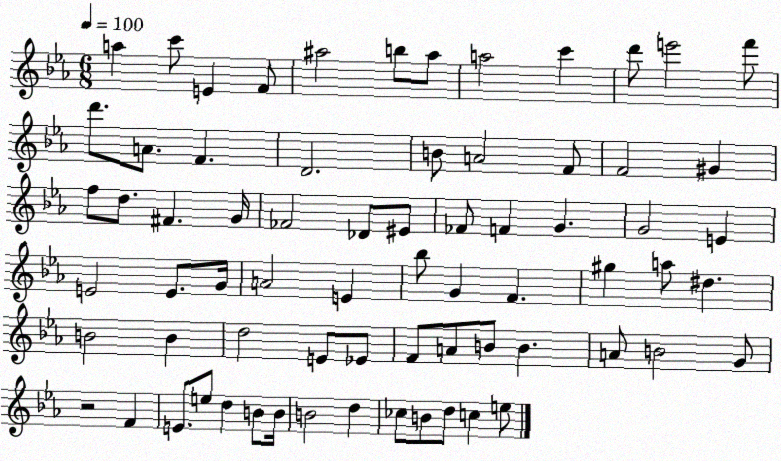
X:1
T:
M:6/8
L:1/8
Q:1/4=100
K:Eb
=a2 c' =E2 F | ^a4 =b ^a | =a4 c'2 | d' =e'4 f' |
d'3/2 =A3/2 F3 | D6 | =B =A4 F | F4 ^G2 |
f d3/2 ^F3 G/2 | _F4 _D ^E | _F =F2 G3 | G4 =E2 |
=E4 =E3/2 G/2 | =A4 =E2 | b G2 F3 | ^g2 =a ^d3 |
=B4 =B2 | d4 =E _E | F =A =B =B3 | =A =B4 G |
z4 F2 | =E3/2 =e d2 =B =B/2 | =B4 d2 | _c =B d =c2 =e |]